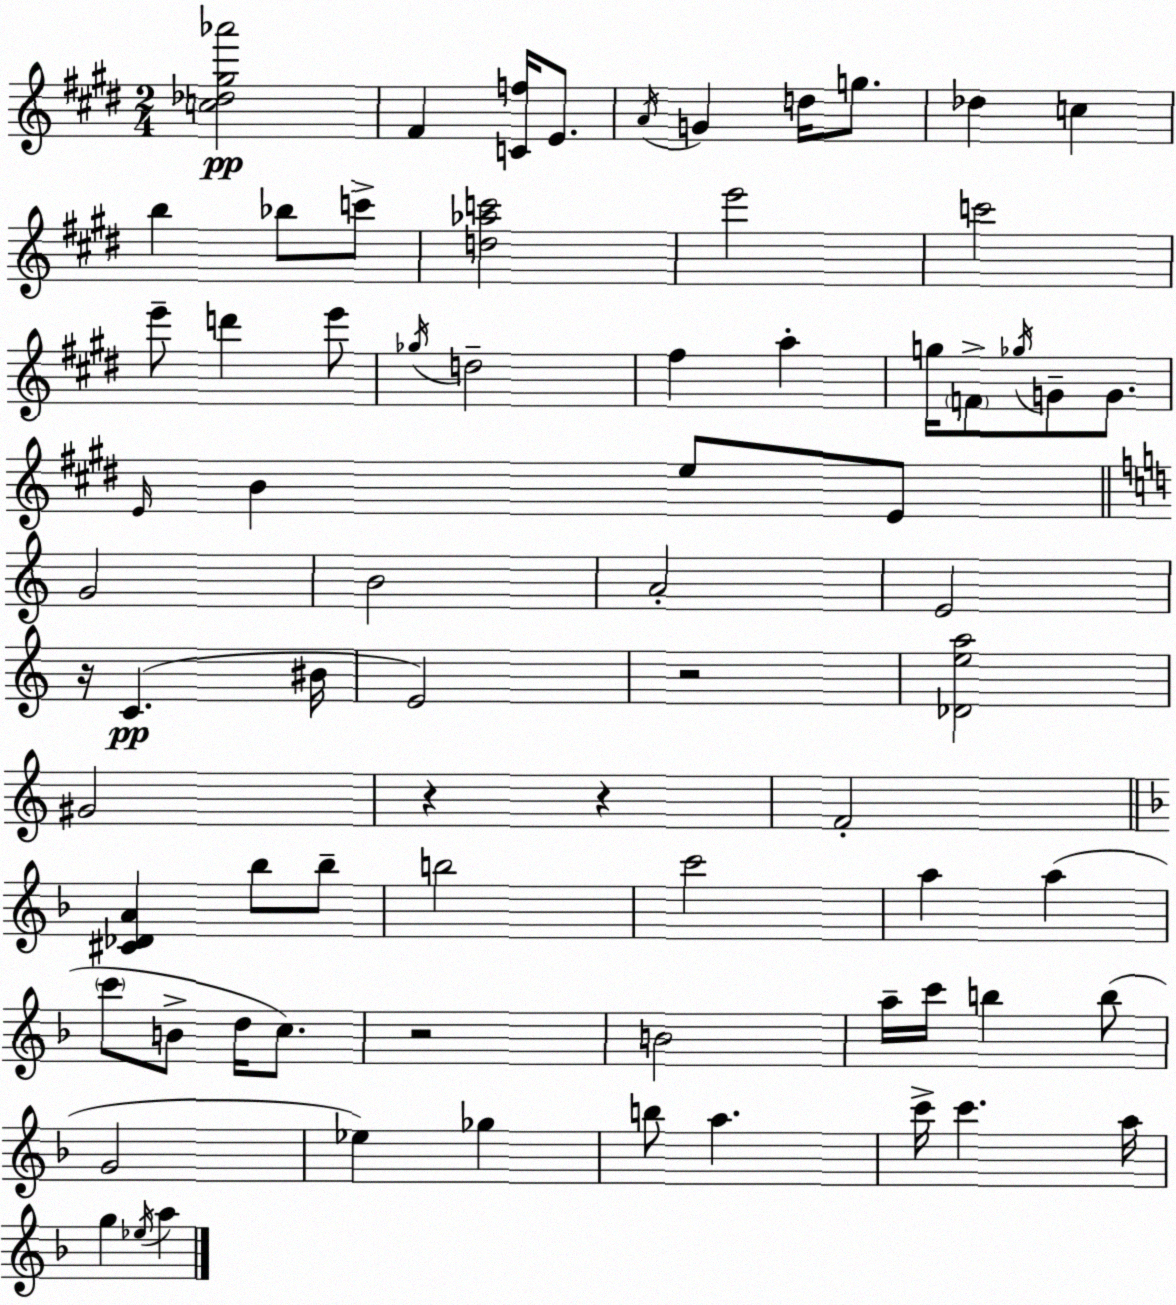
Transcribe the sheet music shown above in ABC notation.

X:1
T:
M:2/4
L:1/8
K:E
!pp![=c_dg_a']4 | F2 [=C=f]/2 E3/2 | {/A/2} =G2 =d/2 =g3/2 | _d2 =c2 |
b2 _b !accent!=c' | [=d_a=c']4 | e'4 | =c'4 |
!tenuto!e' =d'2 e' | {/_g/2} !tenuto!=d4 | f2 .a2 | =g/2 !accent!=F {/_g/2} !tenuto!=G =G3/2 |
{E/2} B2 e E ||
K:Am
G4 | B4 | .A4 | E4 |
z/2 (!pp!C3 ^B/2 | E4) | z4 | [_Dea]4 |
^G4 | z2 z2 | .F4 ||
K:F
[^C_DA]2 b !tenuto!b | =b4 | c'4 | a2 (a2 |
c' !accent!=B d/2 c3/2) | z4 | =B4 | !tenuto!a/2 c'/2 =b2 (=b |
G4 | _e2) _g2 | =b a3 | !accent!c'/2 c'3 a/2 |
g2 {/_e/2} a2 |]